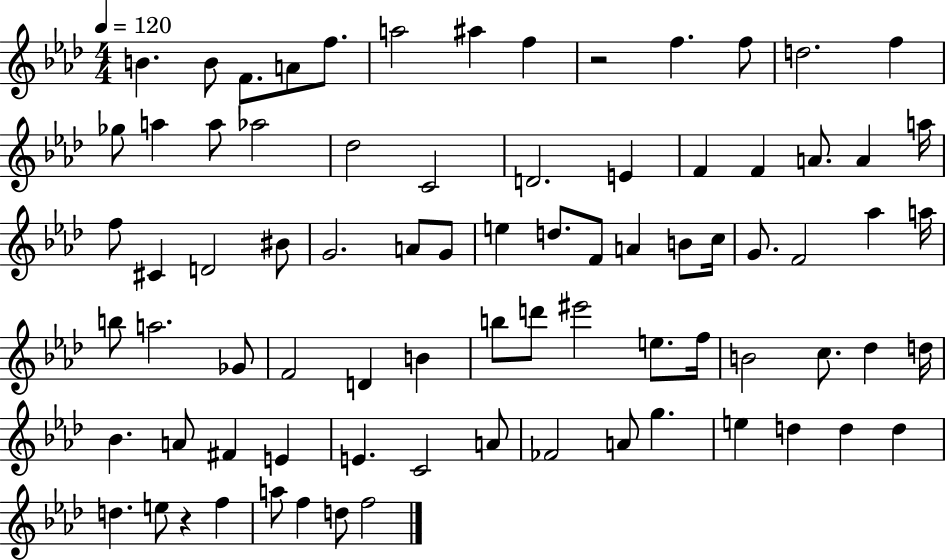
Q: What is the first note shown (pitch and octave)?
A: B4